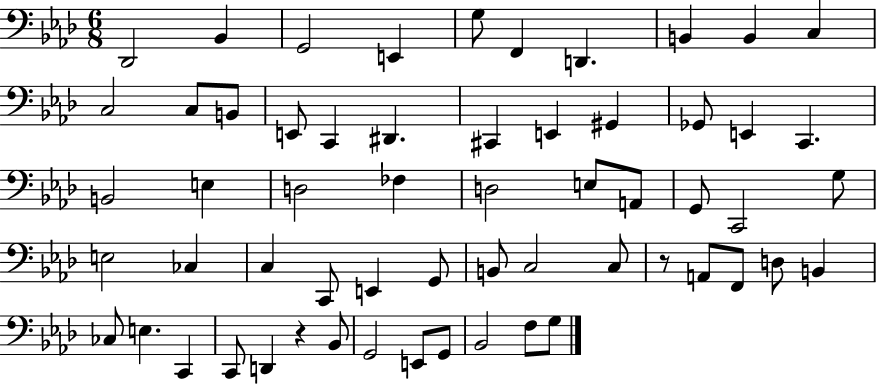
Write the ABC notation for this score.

X:1
T:
M:6/8
L:1/8
K:Ab clef=bass
D,,4 B,,2 | G,,4 =E,,2 | G, F,,2 =D,,3 | =B,,2 =B,,2 C,2 |
C,4 C, =B,, | =E,, C,,2 ^D,,3 | ^C,,2 =E,,2 ^G,,2 | _G,, =E,,2 C,,3 |
=B,,4 =E,2 | =D,4 _F,2 | =D,4 =E, =A,, | G,, C,,4 G, |
=E,4 _C,2 | C,2 C,, =E,,2 G,, | =B,, C,4 C, | z =A,, F,, =D, =B,,2 |
_C, =E,3 =C,,2 | C,, =D,,2 z2 B,, | G,,4 =E,, G,, | B,,4 F, G, |]